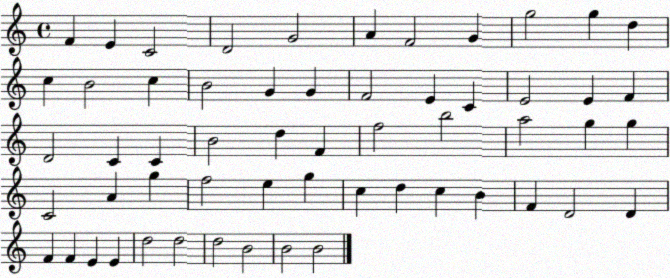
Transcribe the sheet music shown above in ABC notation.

X:1
T:
M:C
L:1/8
K:C
F2 E2 C4 | D4 G4 | A2 F4 G2 | g4 g2 d2 |
c2 B4 c2 | B4 G2 G2 | F4 E2 C2 | E4 E2 F2 |
D4 C2 C2 | B4 d2 F2 | f4 b4 | a4 g2 g2 |
C4 A2 g2 | f4 e2 g2 | c2 d2 c2 B2 | F2 D4 D2 |
F2 F2 E2 E2 | d4 d4 | d4 B4 | B4 B4 |]